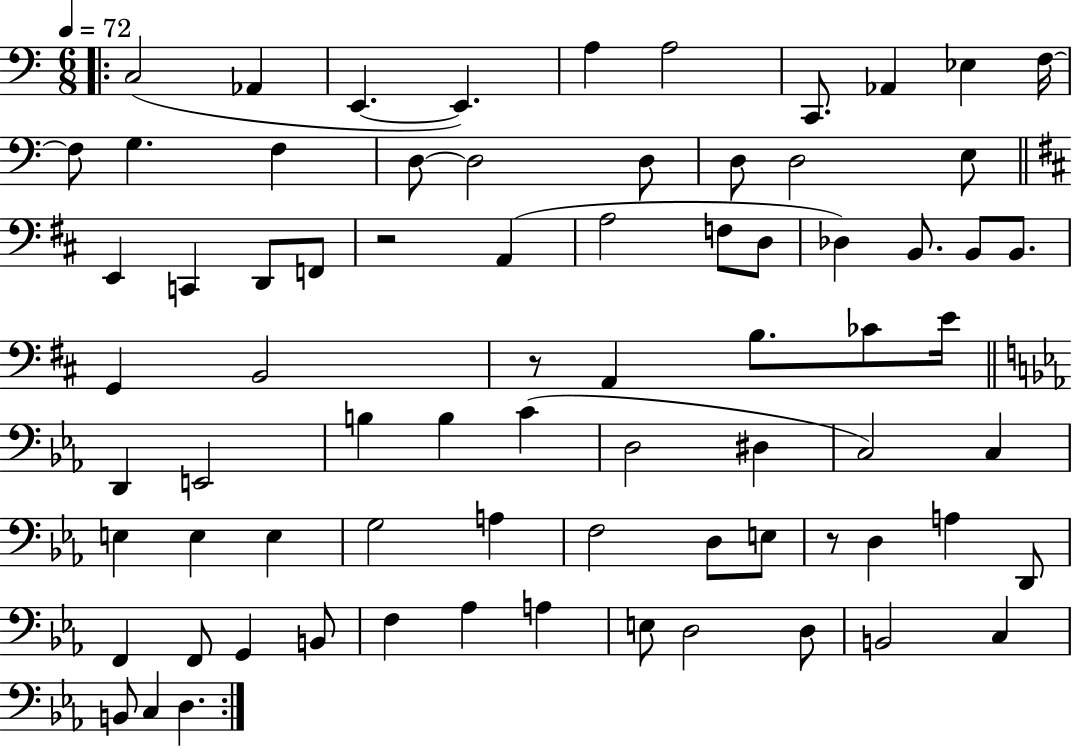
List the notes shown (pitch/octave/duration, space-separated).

C3/h Ab2/q E2/q. E2/q. A3/q A3/h C2/e. Ab2/q Eb3/q F3/s F3/e G3/q. F3/q D3/e D3/h D3/e D3/e D3/h E3/e E2/q C2/q D2/e F2/e R/h A2/q A3/h F3/e D3/e Db3/q B2/e. B2/e B2/e. G2/q B2/h R/e A2/q B3/e. Cb4/e E4/s D2/q E2/h B3/q B3/q C4/q D3/h D#3/q C3/h C3/q E3/q E3/q E3/q G3/h A3/q F3/h D3/e E3/e R/e D3/q A3/q D2/e F2/q F2/e G2/q B2/e F3/q Ab3/q A3/q E3/e D3/h D3/e B2/h C3/q B2/e C3/q D3/q.